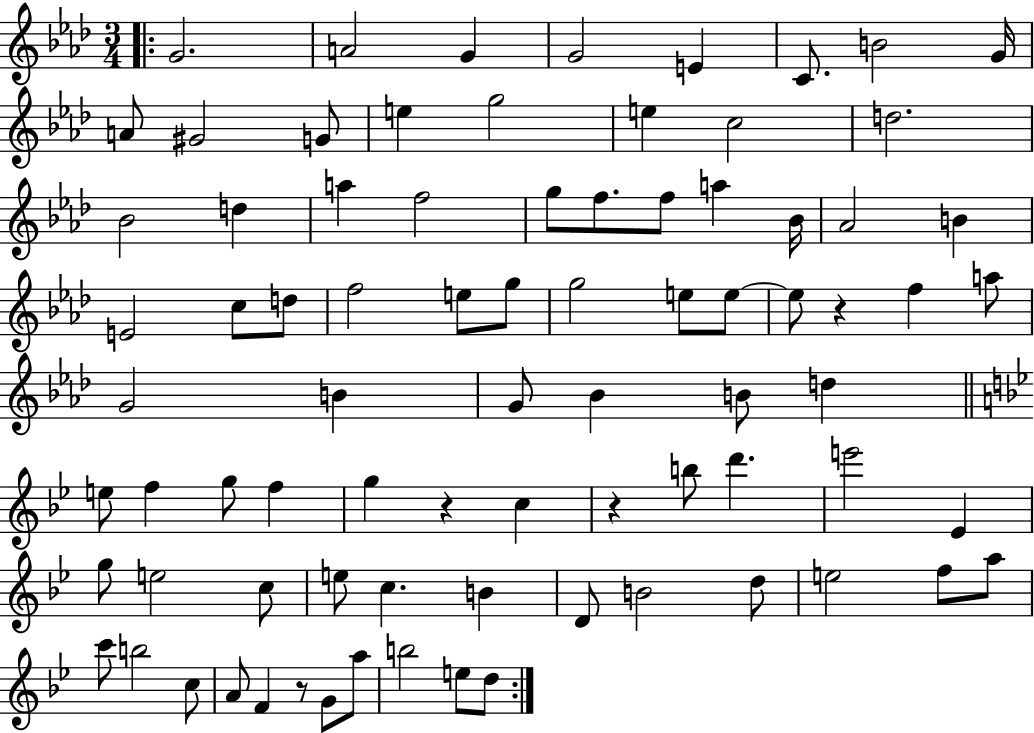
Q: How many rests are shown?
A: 4